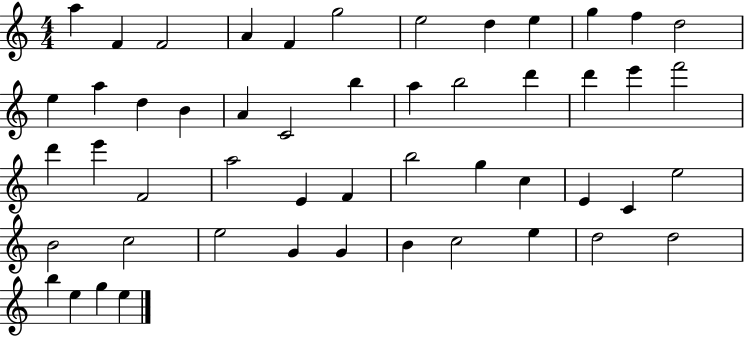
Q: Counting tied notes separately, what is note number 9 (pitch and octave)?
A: E5